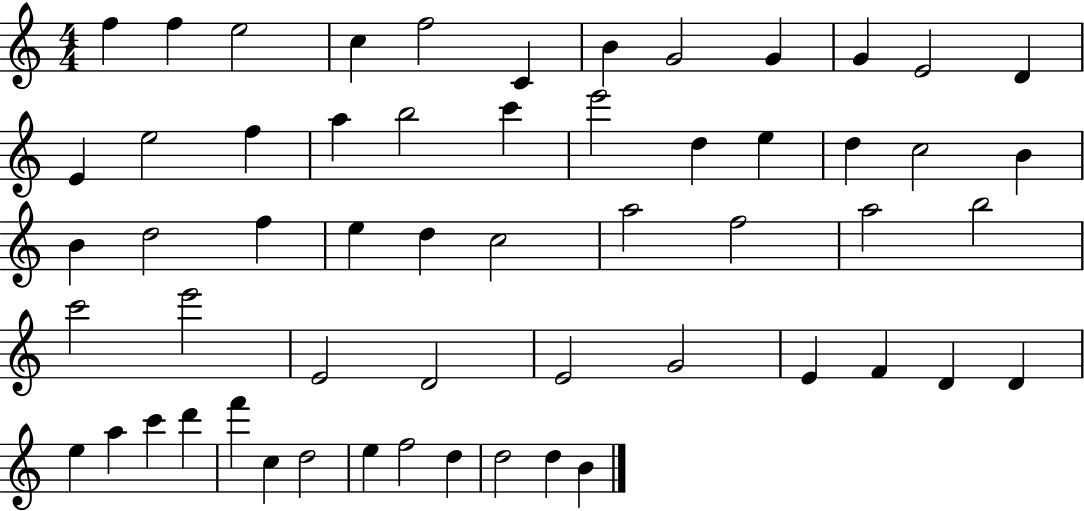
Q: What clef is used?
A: treble